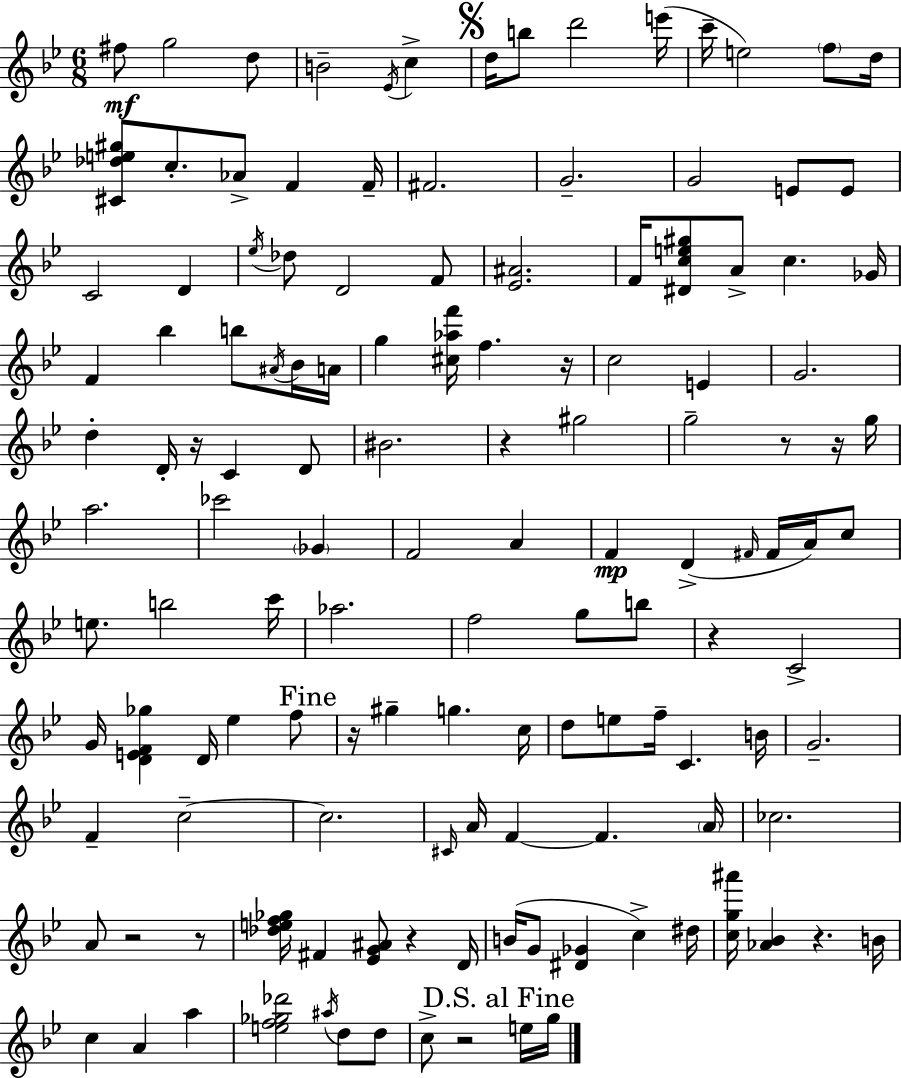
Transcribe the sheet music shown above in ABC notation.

X:1
T:
M:6/8
L:1/8
K:Gm
!mf!^f g4 d | !tenuto!=B4 {/E/2} !accent!c2 !segno!| d/2 =b d'4 (=e'/2 | !tenuto!c'/2 =e4) f d/2 |
[^C_d=e^g] .=c3/2 !accent!_A F2 !tenuto!F/2 | ^F6 | !tenuto!G6 | G4 =E =E |
C4 D2 | {/e/2} _d =D4 F | [E^A]6 | F/2 [^Dc=e^g] !accent!A c3 _G/2 |
F2 b2 =b {/^A/2} _B/2 =A/2 | g2 [^c_af']/2 f3 z/2 | c4 =E2 | G6 |
.d2 .D/2 z/2 C2 D | ^B6 | z2 ^g4 | !tenuto!g4 z z/2 g/2 |
a6 | _c'4 _G2 | F4 A2 | !mp!F2 (!accent!D2 {^F/2} ^F/2 A/2) c |
=e3/2 =b4 c'/2 | _a6 | f4 g =b | z2 !accent!C4 |
G/2 [D=EF_g]2 D/2 _e2 f "^Fine"| z/2 !tenuto!^g2 =g3 c/2 | d =e !tenuto!f/2 C3 =B/2 | !tenuto!G6 |
!tenuto!F2 !tenuto!c4- | c6 | {^C/2} A/2 F2- F3 A/2 | _c6 |
A z4 z | [_d=ef_g]/2 ^F2 [_E=G^A] z2 =D/2 | (=B/2 G [^D_G]2 !accent!c2) ^d/2 | [cg^a']/2 [_AB]2 z3 =B/2 |
c2 A2 a2 | [=ef_g_d']4 {/^a/2} =d =d | !accent!c z4 =e/2 g/2 "^D.S. al Fine"|]